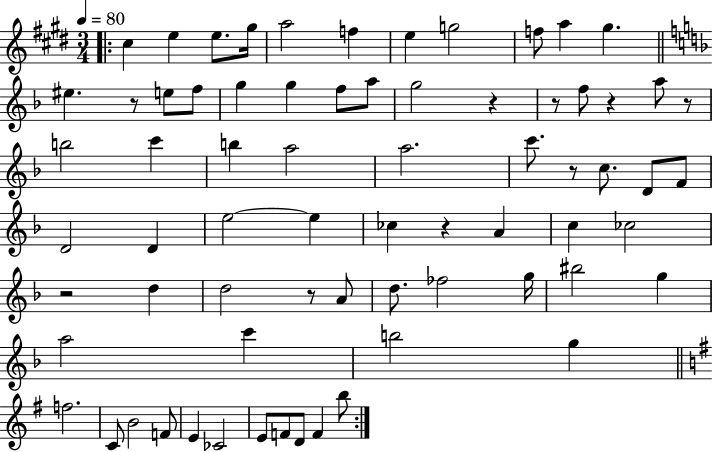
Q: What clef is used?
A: treble